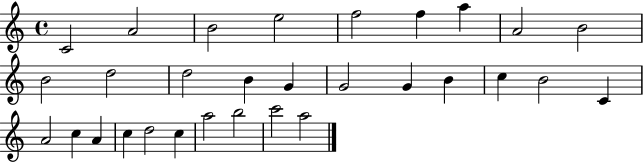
C4/h A4/h B4/h E5/h F5/h F5/q A5/q A4/h B4/h B4/h D5/h D5/h B4/q G4/q G4/h G4/q B4/q C5/q B4/h C4/q A4/h C5/q A4/q C5/q D5/h C5/q A5/h B5/h C6/h A5/h